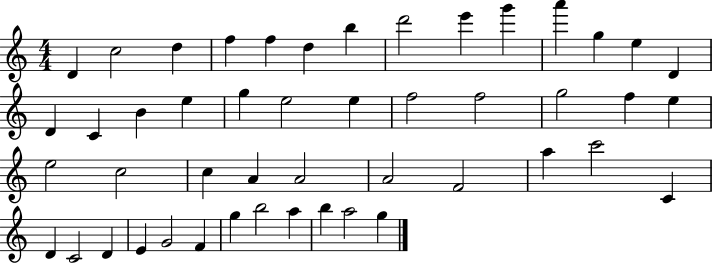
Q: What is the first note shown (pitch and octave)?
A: D4